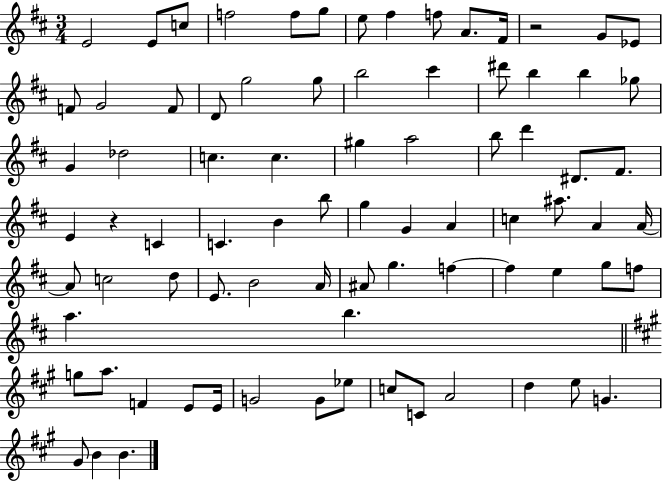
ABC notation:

X:1
T:
M:3/4
L:1/8
K:D
E4 E =c | =f4 =f g | e f2 =f A3/2 ^F/2 | z4 G _E |
=F G4 =F | D g4 g | b4 c'2 | ^d' b2 b2 _g |
G2 _d4 | =c3 =c3 | ^g2 a4 | b d'2 ^D3/2 F3/2 |
E2 z2 =C2 | =C3 B2 b | g2 G2 A2 | =c2 ^a3/2 =A2 =A/2- |
A =c4 d | E3/2 B4 A/2 | ^A g3 =f2- | =f2 e2 g =f |
a3 b3 ||
K:A
=g a3/2 =F2 E E/2 | =G4 =G _e | =c =C A4 | d2 e =G3 |
G B2 B3 |]